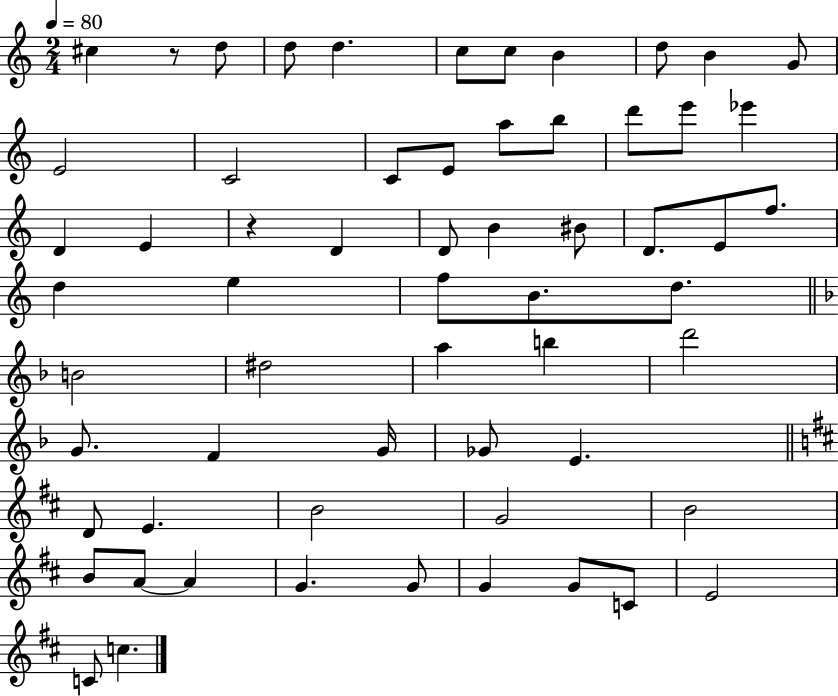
C#5/q R/e D5/e D5/e D5/q. C5/e C5/e B4/q D5/e B4/q G4/e E4/h C4/h C4/e E4/e A5/e B5/e D6/e E6/e Eb6/q D4/q E4/q R/q D4/q D4/e B4/q B#4/e D4/e. E4/e F5/e. D5/q E5/q F5/e B4/e. D5/e. B4/h D#5/h A5/q B5/q D6/h G4/e. F4/q G4/s Gb4/e E4/q. D4/e E4/q. B4/h G4/h B4/h B4/e A4/e A4/q G4/q. G4/e G4/q G4/e C4/e E4/h C4/e C5/q.